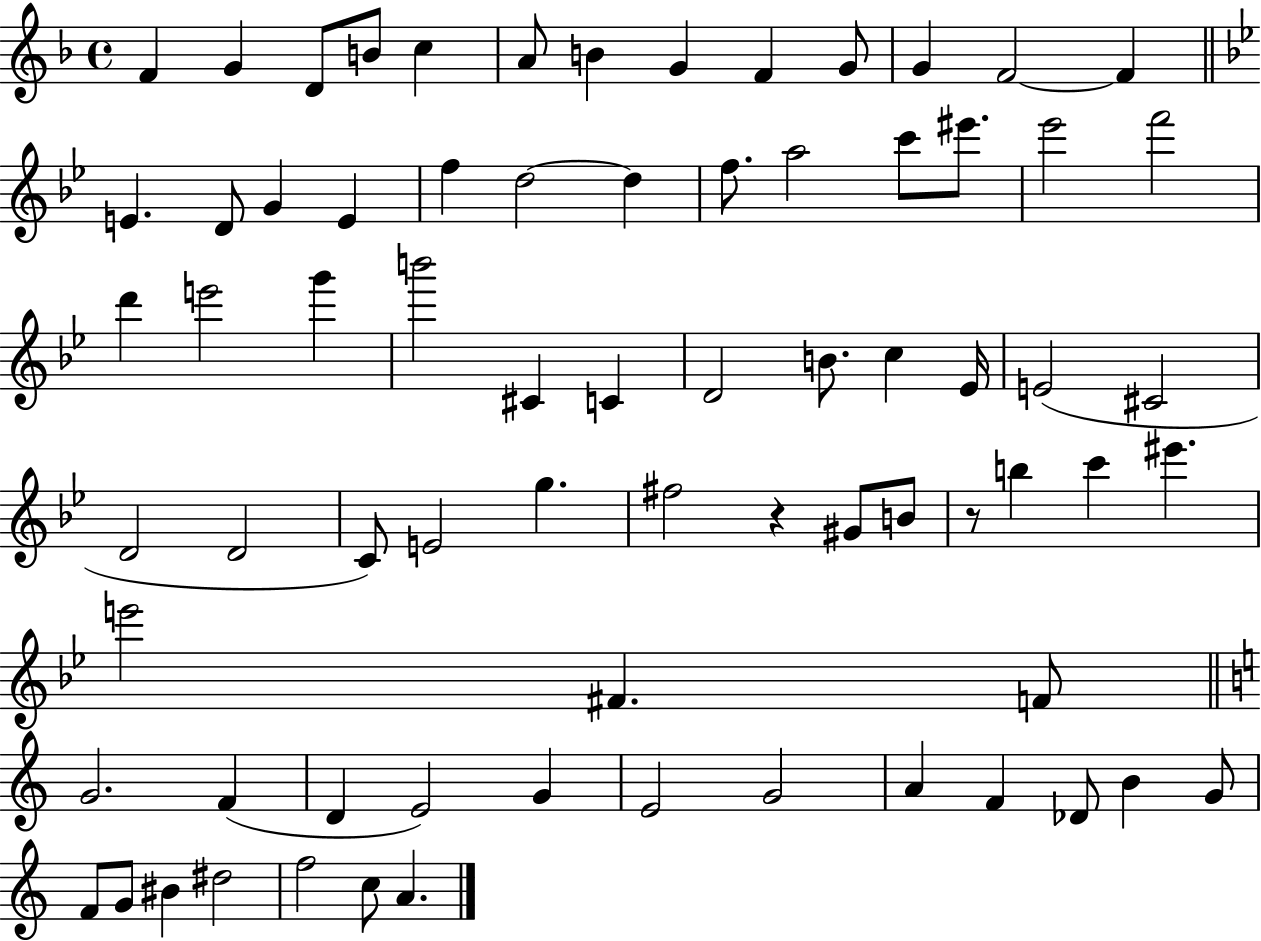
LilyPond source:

{
  \clef treble
  \time 4/4
  \defaultTimeSignature
  \key f \major
  f'4 g'4 d'8 b'8 c''4 | a'8 b'4 g'4 f'4 g'8 | g'4 f'2~ f'4 | \bar "||" \break \key bes \major e'4. d'8 g'4 e'4 | f''4 d''2~ d''4 | f''8. a''2 c'''8 eis'''8. | ees'''2 f'''2 | \break d'''4 e'''2 g'''4 | b'''2 cis'4 c'4 | d'2 b'8. c''4 ees'16 | e'2( cis'2 | \break d'2 d'2 | c'8) e'2 g''4. | fis''2 r4 gis'8 b'8 | r8 b''4 c'''4 eis'''4. | \break e'''2 fis'4. f'8 | \bar "||" \break \key a \minor g'2. f'4( | d'4 e'2) g'4 | e'2 g'2 | a'4 f'4 des'8 b'4 g'8 | \break f'8 g'8 bis'4 dis''2 | f''2 c''8 a'4. | \bar "|."
}